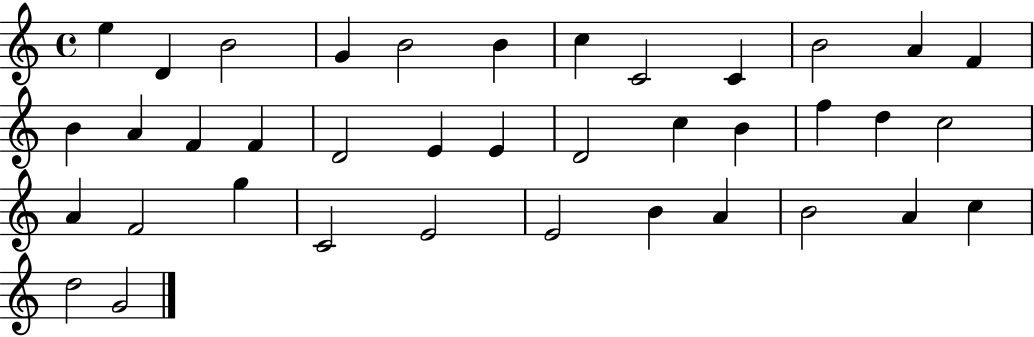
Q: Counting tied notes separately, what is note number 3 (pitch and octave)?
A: B4